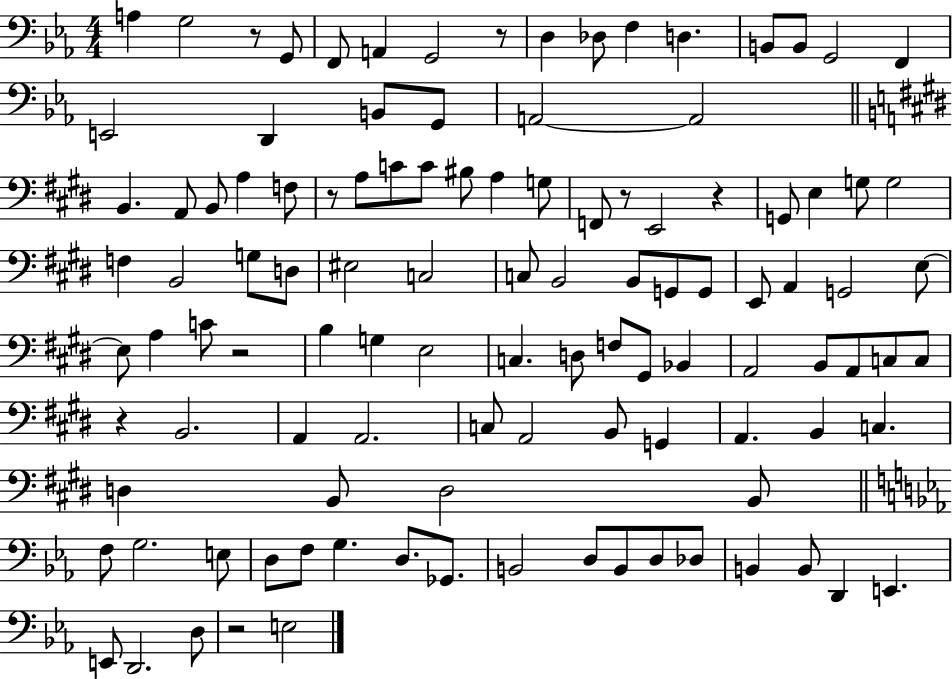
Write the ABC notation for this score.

X:1
T:
M:4/4
L:1/8
K:Eb clef=bass
=A,2 G,4 z G,, | F,, =A,,2 G,,4 z | D,2 _D, F,2 =D,3 | =B,, =B,, G,,4 F,,2 |
=E,,4 D,,2 =B,, G,, | =A,,4- =A,,4 ||
K:E clef=bass
B,,3 A,, B,, A,2 =F, | z A, =C =C ^B, A,2 =G, | =F,, z E,,4 z2 | =G,, E,2 =G, =G,4 |
=F,2 B,,4 =G, =D, | ^E,4 =C,4 | =C, B,,4 B,, =G,, =G,, | E,, A,,2 =G,,4 E,- |
E, A,2 =C z4 | B,2 =G,2 E,4 | =C,3 =D, =F, G,, _B,,2 | A,,4 B,, A,, =C, =C, |
z2 B,,6 | A,,2 A,,6 | =C, A,,4 B,, =G,,2 | A,,3 B,,2 =C,3 |
=D,2 B,, =D,4 B,, ||
K:Eb clef=bass
F, G,6 =E, | D, F, G,3 D,3/2 _G,,3/2 | =B,,4 D, =B,, D, _D, | =B,,2 =B,, D,,2 =E,,3 |
=E,, D,,6 D, | z4 =E,4 |]